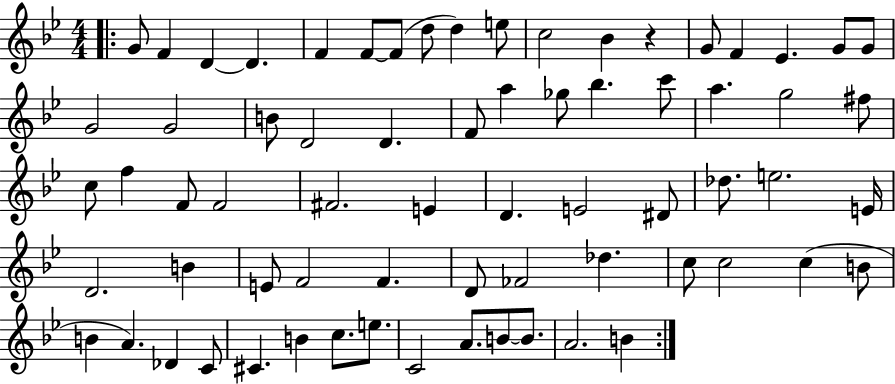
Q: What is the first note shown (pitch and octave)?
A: G4